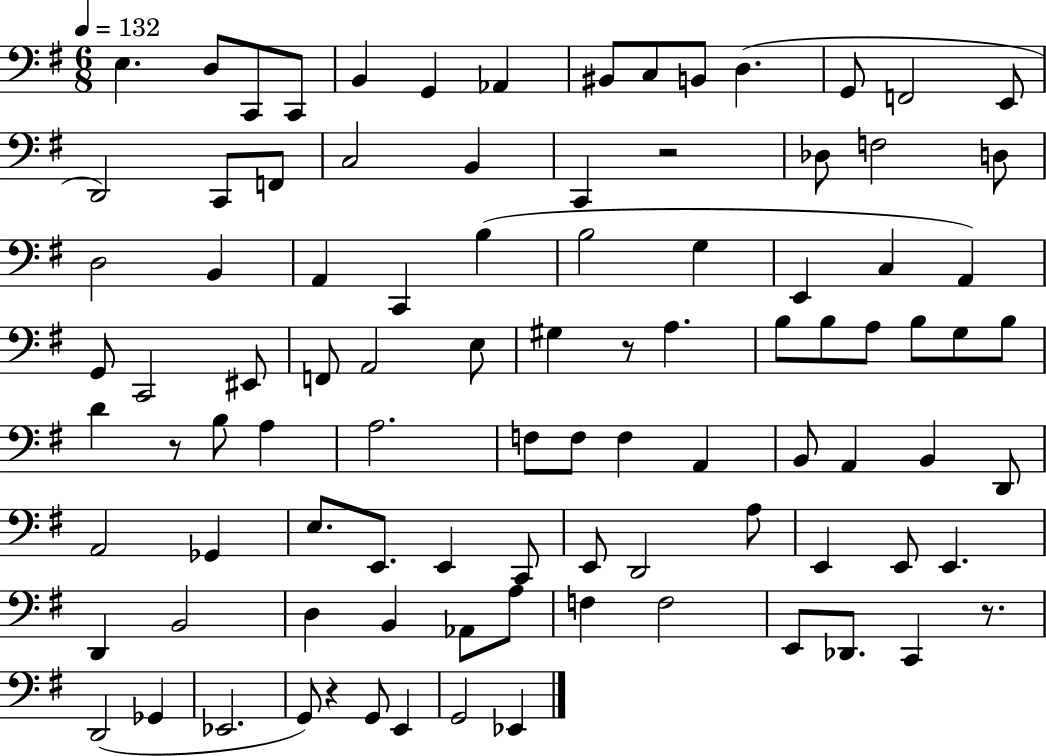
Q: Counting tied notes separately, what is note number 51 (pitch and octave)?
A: A3